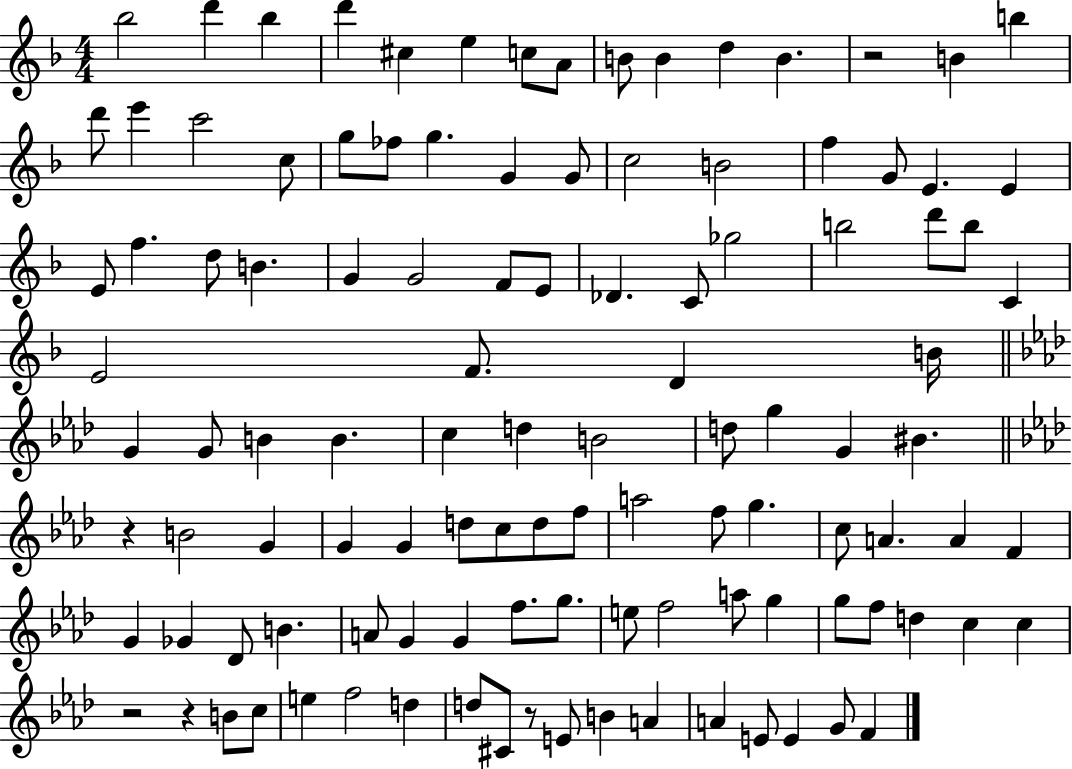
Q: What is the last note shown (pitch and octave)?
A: F4